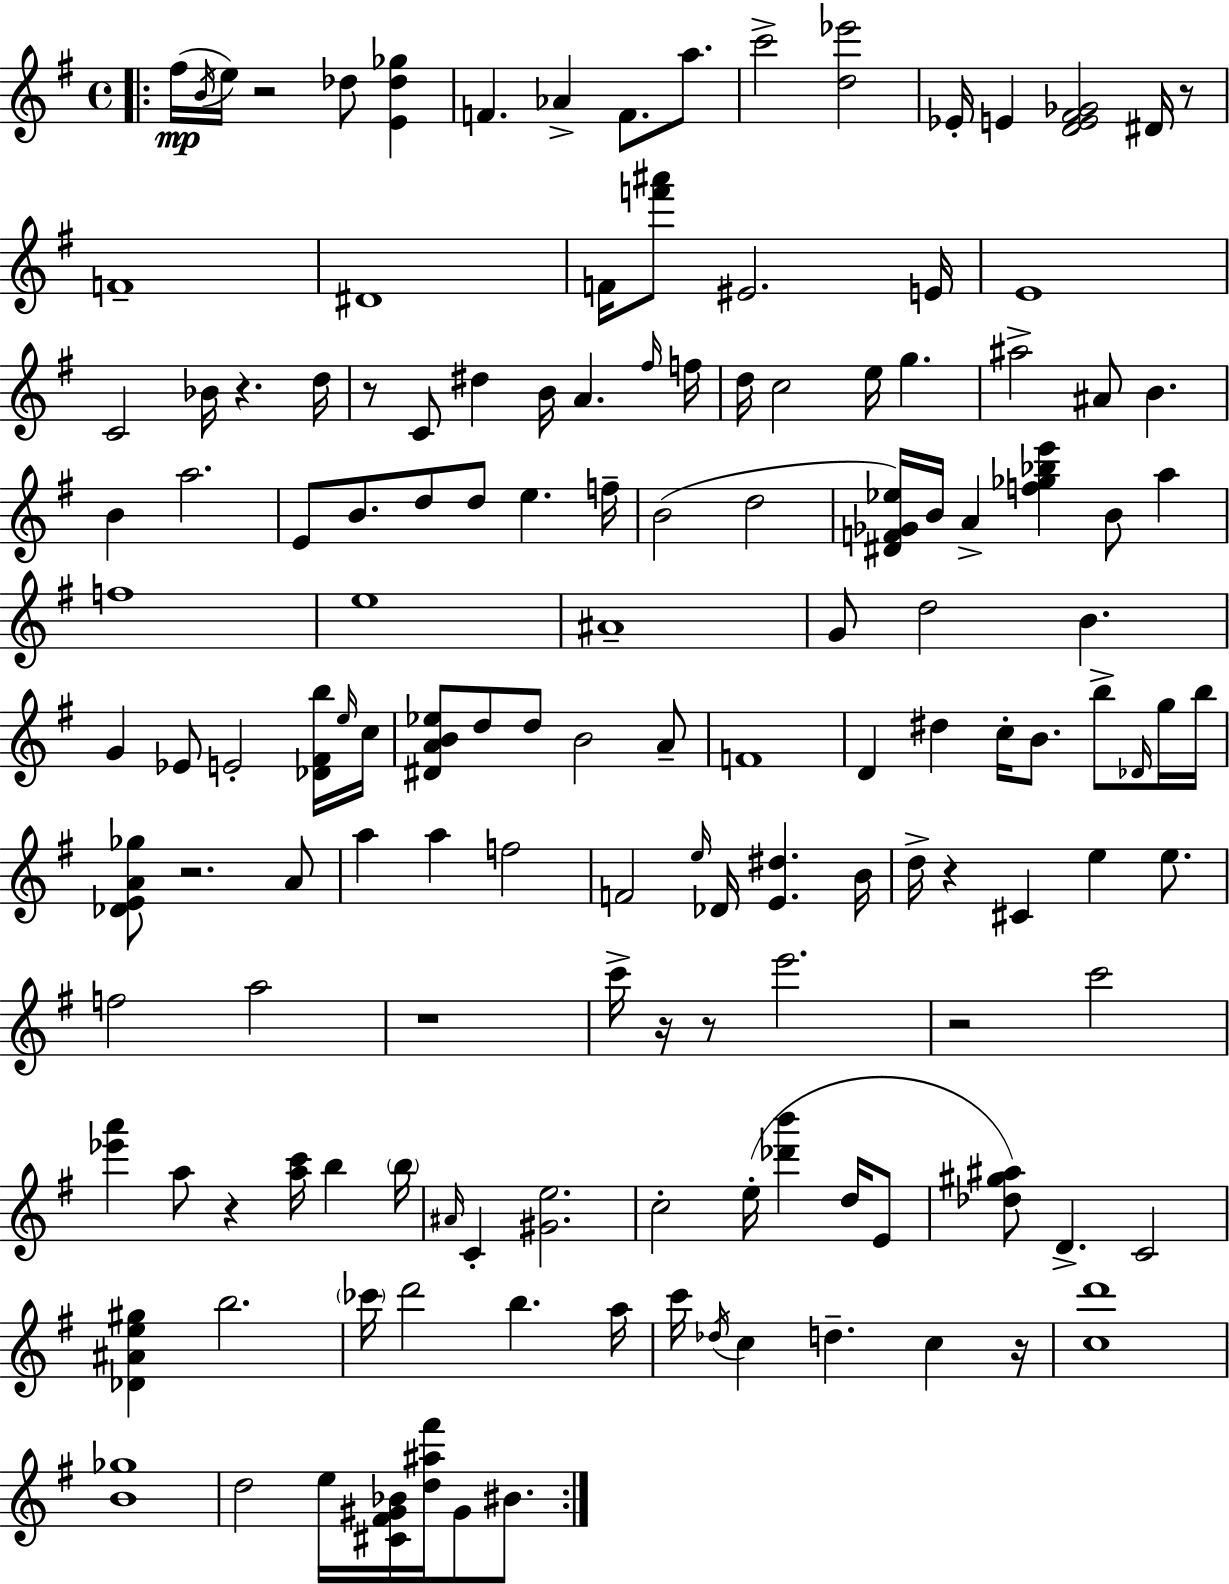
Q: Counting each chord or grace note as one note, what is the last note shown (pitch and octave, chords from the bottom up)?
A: B#4